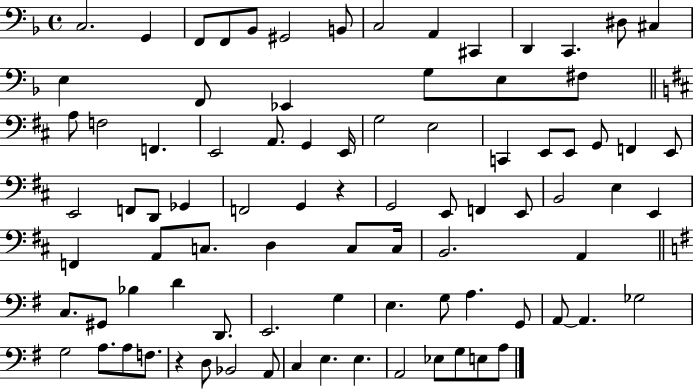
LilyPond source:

{
  \clef bass
  \time 4/4
  \defaultTimeSignature
  \key f \major
  c2. g,4 | f,8 f,8 bes,8 gis,2 b,8 | c2 a,4 cis,4 | d,4 c,4. dis8 cis4 | \break e4 f,8 ees,4 g8 e8 fis8 | \bar "||" \break \key d \major a8 f2 f,4. | e,2 a,8. g,4 e,16 | g2 e2 | c,4 e,8 e,8 g,8 f,4 e,8 | \break e,2 f,8 d,8 ges,4 | f,2 g,4 r4 | g,2 e,8 f,4 e,8 | b,2 e4 e,4 | \break f,4 a,8 c8. d4 c8 c16 | b,2. a,4 | \bar "||" \break \key g \major c8. gis,8 bes4 d'4 d,8. | e,2. g4 | e4. g8 a4. g,8 | a,8~ a,4. ges2 | \break g2 a8. a8 f8. | r4 d8 bes,2 a,8 | c4 e4. e4. | a,2 ees8 g8 e8 a8 | \break \bar "|."
}